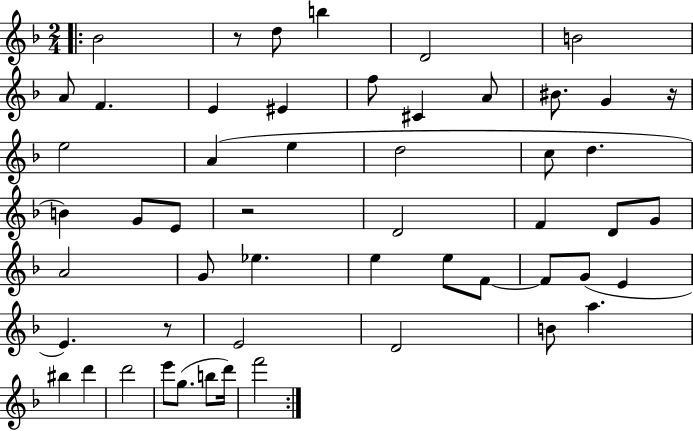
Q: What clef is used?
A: treble